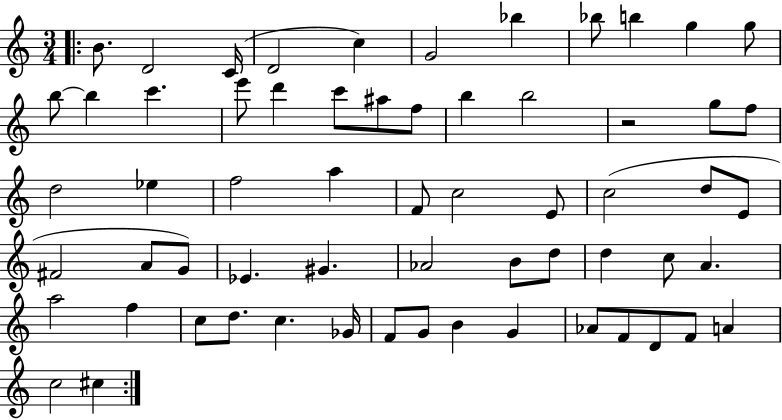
B4/e. D4/h C4/s D4/h C5/q G4/h Bb5/q Bb5/e B5/q G5/q G5/e B5/e B5/q C6/q. E6/e D6/q C6/e A#5/e F5/e B5/q B5/h R/h G5/e F5/e D5/h Eb5/q F5/h A5/q F4/e C5/h E4/e C5/h D5/e E4/e F#4/h A4/e G4/e Eb4/q. G#4/q. Ab4/h B4/e D5/e D5/q C5/e A4/q. A5/h F5/q C5/e D5/e. C5/q. Gb4/s F4/e G4/e B4/q G4/q Ab4/e F4/e D4/e F4/e A4/q C5/h C#5/q